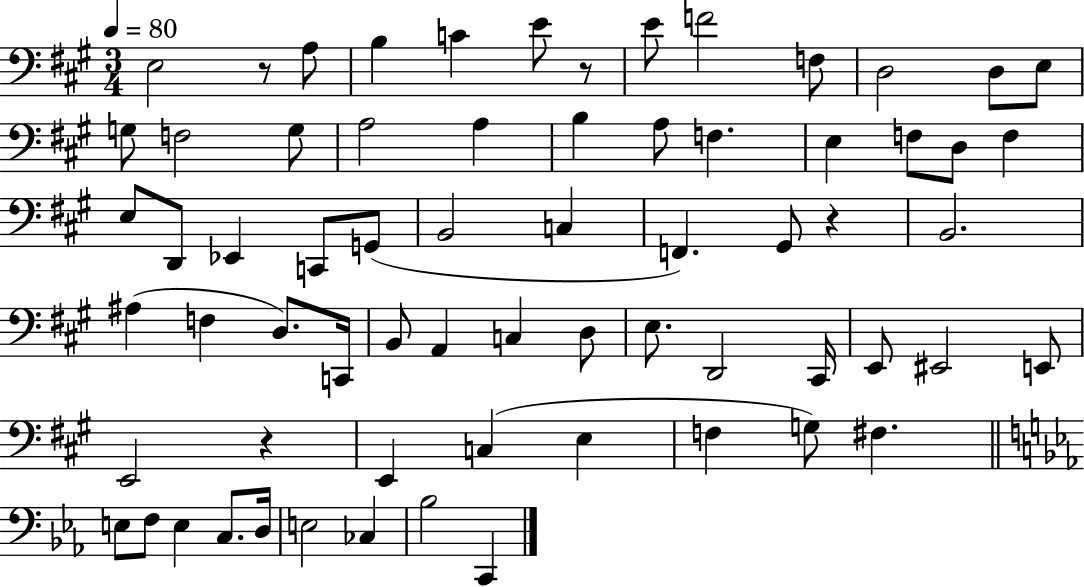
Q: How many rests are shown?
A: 4